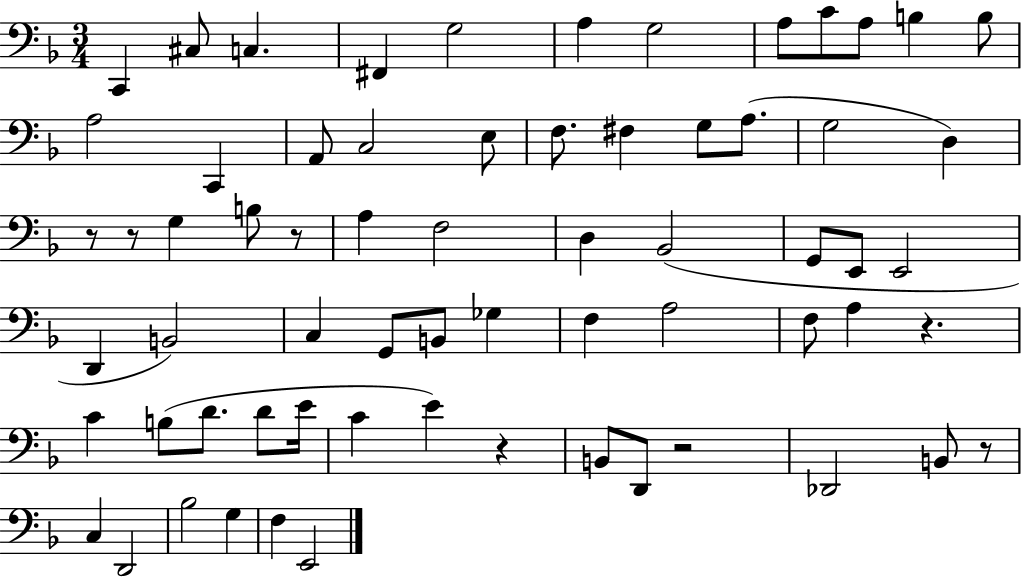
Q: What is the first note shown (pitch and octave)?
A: C2